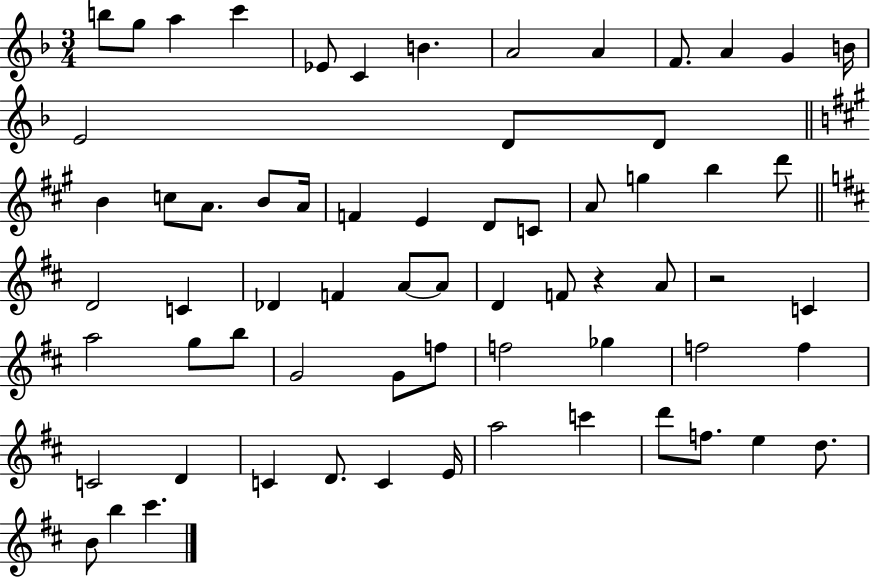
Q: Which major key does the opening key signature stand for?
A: F major